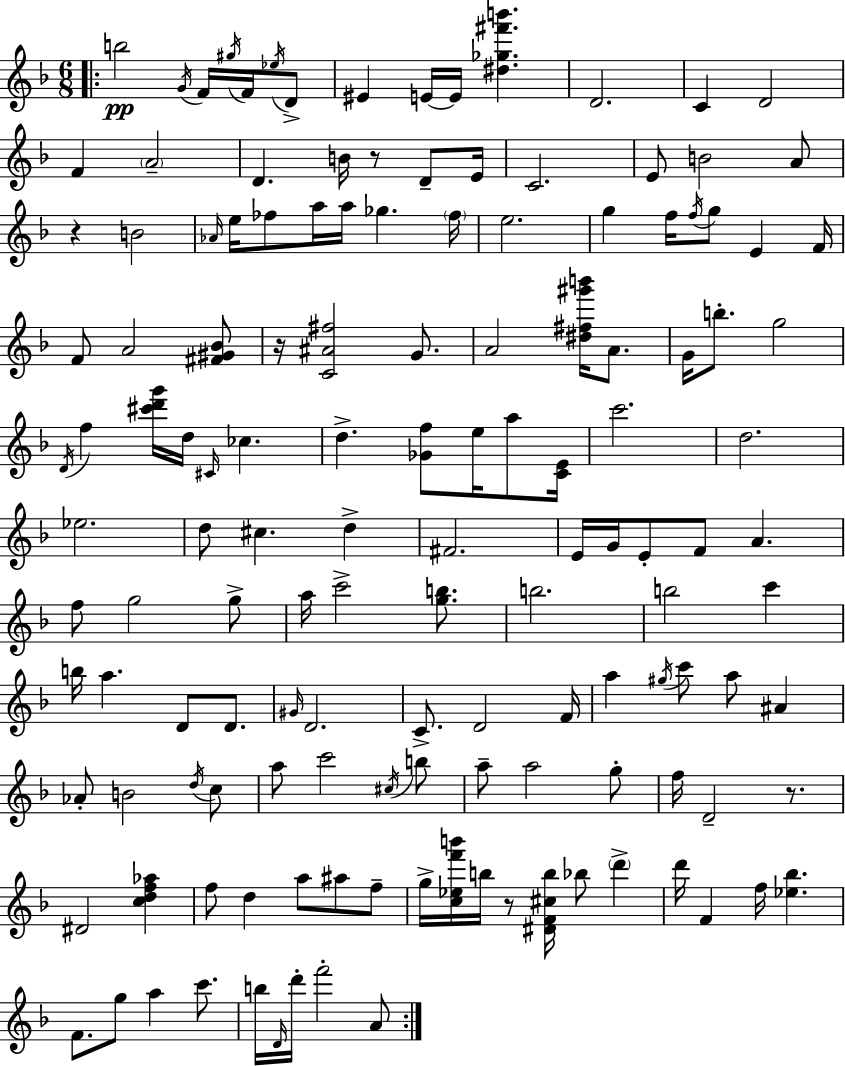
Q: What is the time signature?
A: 6/8